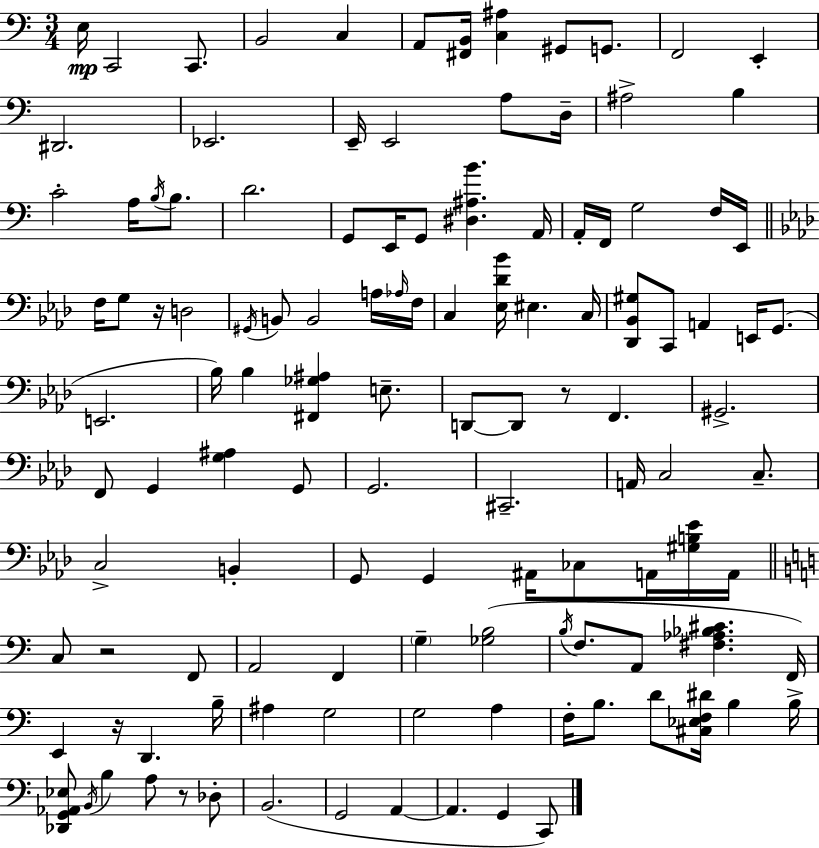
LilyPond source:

{
  \clef bass
  \numericTimeSignature
  \time 3/4
  \key c \major
  e16\mp c,2 c,8. | b,2 c4 | a,8 <fis, b,>16 <c ais>4 gis,8 g,8. | f,2 e,4-. | \break dis,2. | ees,2. | e,16-- e,2 a8 d16-- | ais2-> b4 | \break c'2-. a16 \acciaccatura { b16 } b8. | d'2. | g,8 e,16 g,8 <dis ais b'>4. a,16 | a,16-. f,16 g2 f16 e,16 | \break \bar "||" \break \key f \minor f16 g8 r16 d2 | \acciaccatura { gis,16 } b,8 b,2 a16 \grace { aes16 } f16 | c4 <ees des' bes'>16 eis4. c16 | <des, bes, gis>8 c,8 a,4 e,16 g,8.( | \break e,2. | bes16) bes4 <fis, ges ais>4 e8.-- | d,8~ d,8 r8 f,4. | gis,2.-> | \break f,8 g,4 <g ais>4 g,8 | g,2. | cis,2.-- | a,16 c2 c8.-- | \break c2-> b,4-. | g,8 g,4 ais,16 ces8 a,16 <gis b ees'>16 a,16 | \bar "||" \break \key c \major c8 r2 f,8 | a,2 f,4 | \parenthesize g4-- <ges b>2( | \acciaccatura { b16 } f8. a,8 <fis aes bes cis'>4. f,16) | \break e,4 r16 d,4. b16-- | ais4 g2 | g2 a4 | f16-. b8. d'8 <cis ees f dis'>16 b4 b16-> | \break <des, g, aes, ees>8 \acciaccatura { b,16 } b4 a8 r8 des8-. | b,2.( | g,2 a,4~ | a,4. g,4 c,8) | \break \bar "|."
}